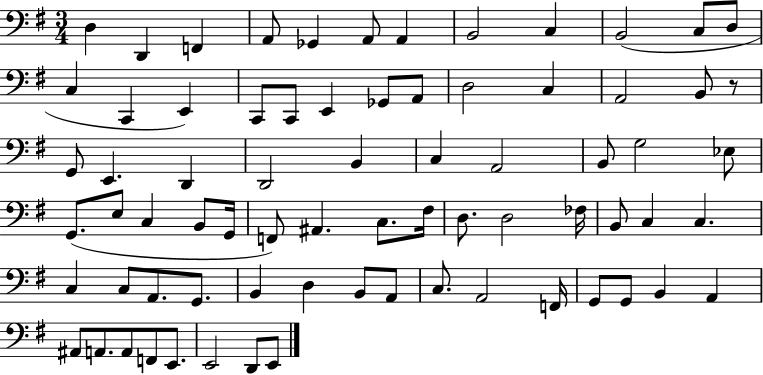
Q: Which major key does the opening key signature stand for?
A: G major